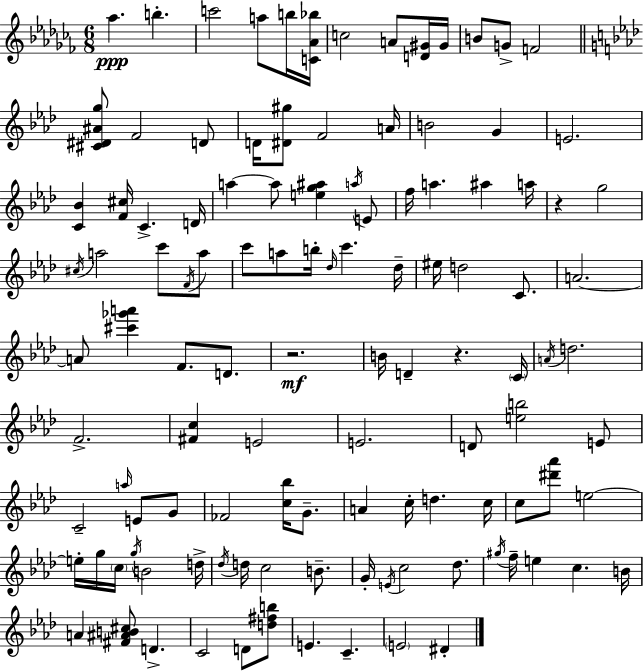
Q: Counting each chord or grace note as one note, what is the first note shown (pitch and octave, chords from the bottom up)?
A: Ab5